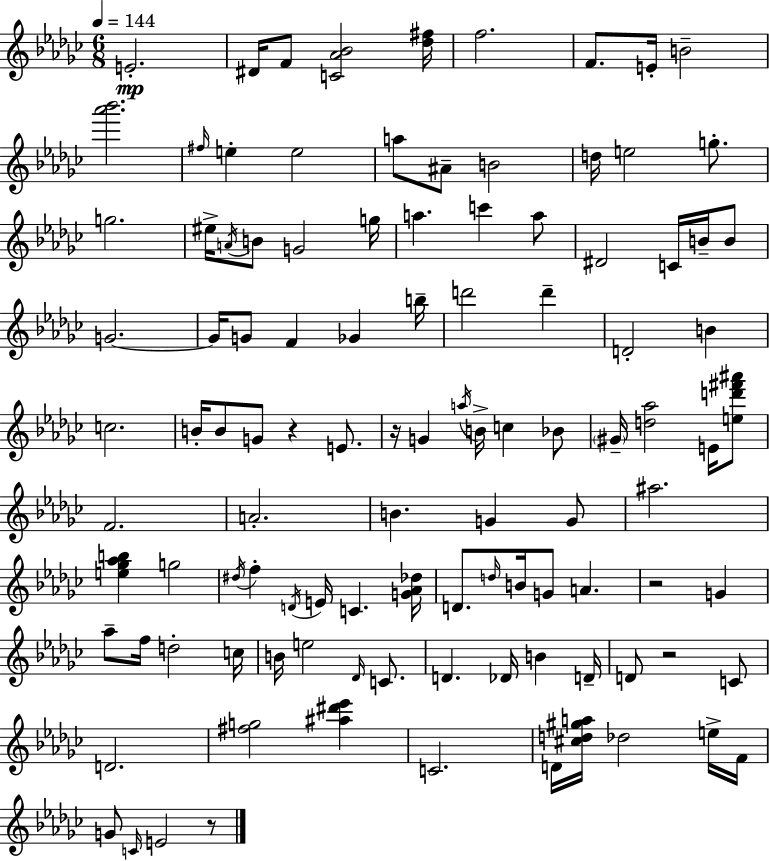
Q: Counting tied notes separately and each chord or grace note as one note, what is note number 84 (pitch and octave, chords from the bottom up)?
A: C4